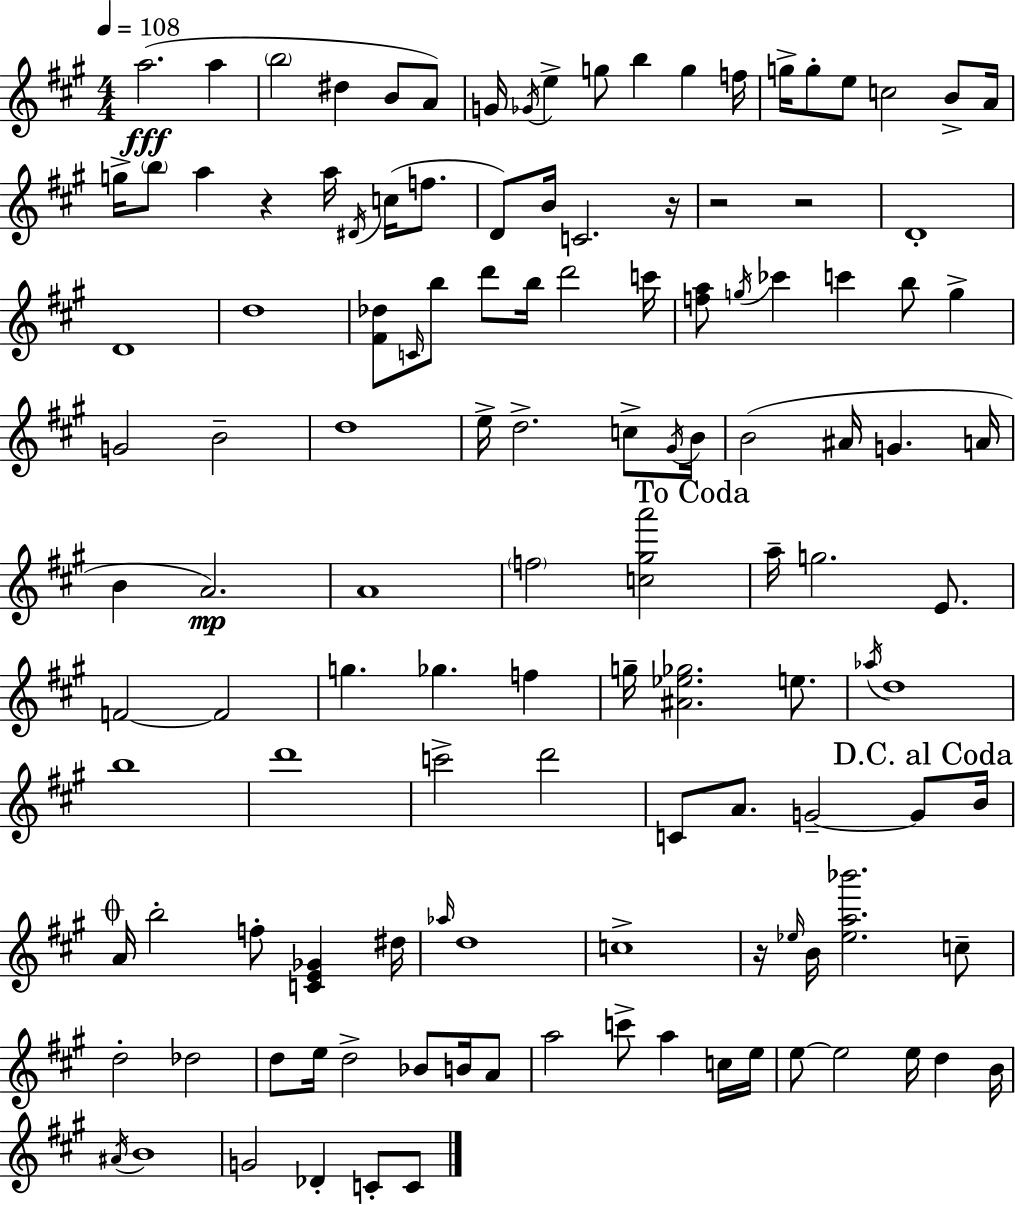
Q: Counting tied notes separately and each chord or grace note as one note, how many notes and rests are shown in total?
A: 125